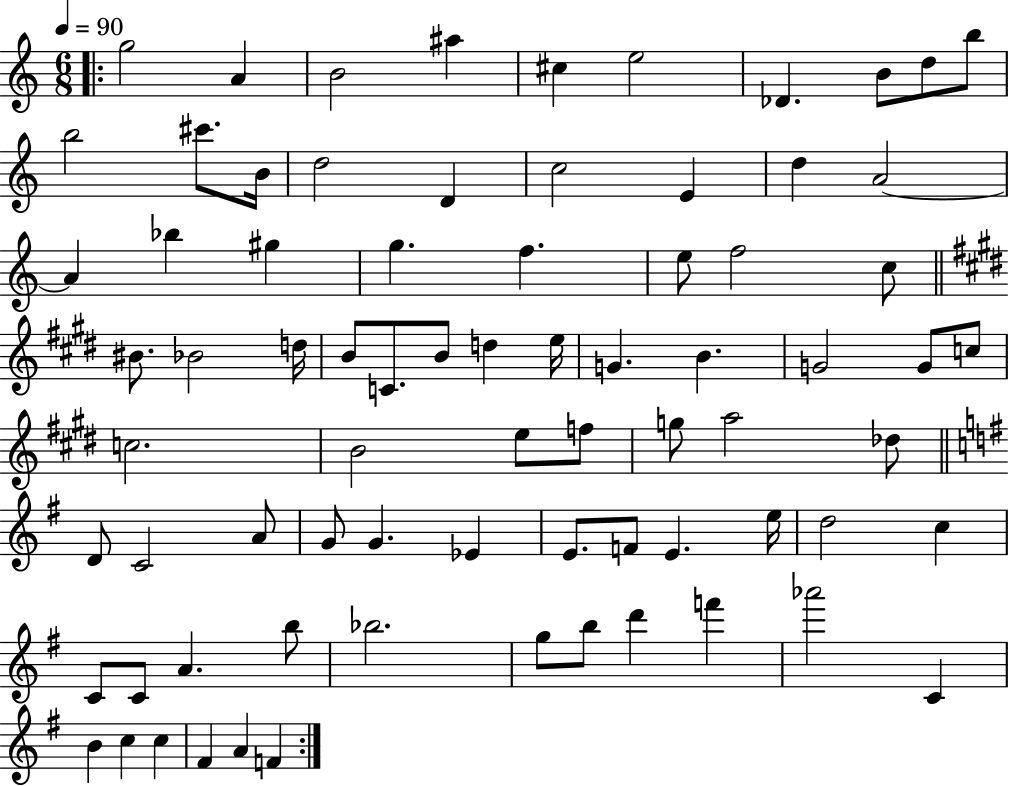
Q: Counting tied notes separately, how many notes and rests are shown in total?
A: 76